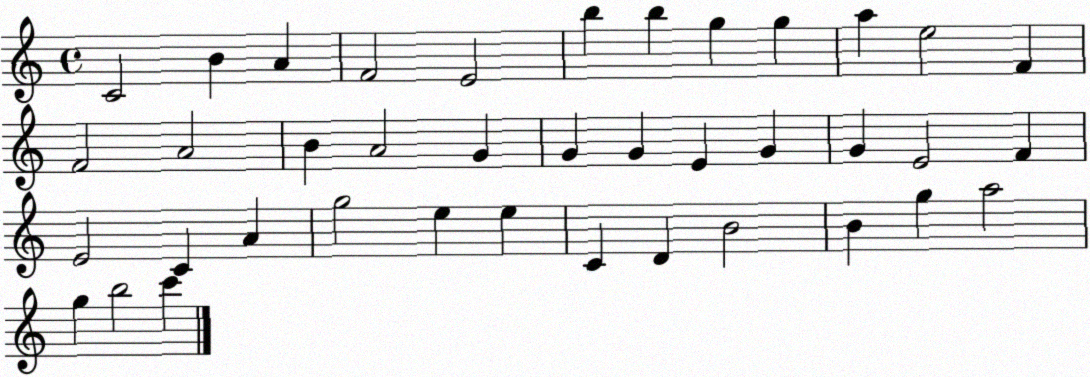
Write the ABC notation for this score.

X:1
T:
M:C
L:1/8
K:C
C4 B2 A2 | F4 E4 | b2 b2 g2 g2 | a2 e4 F2 |
F4 A4 | B2 A4 G2 | G2 G2 E2 G2 | G2 E4 F2 |
E4 C2 A2 | g4 e2 e2 | C2 D2 B4 | B2 g2 a4 |
g2 b4 c'2 |]